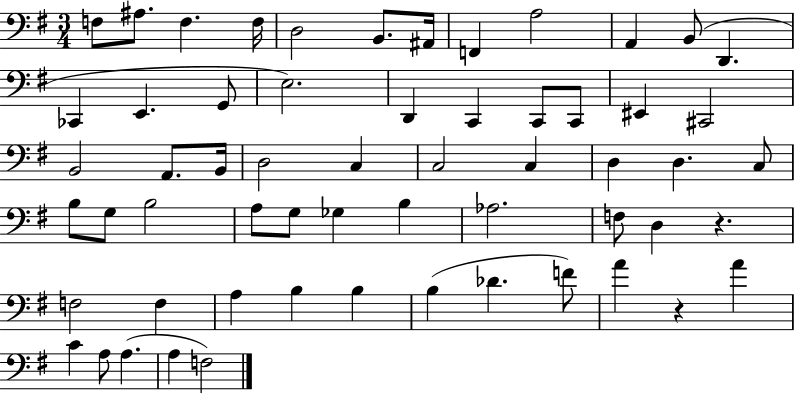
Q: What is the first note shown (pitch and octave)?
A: F3